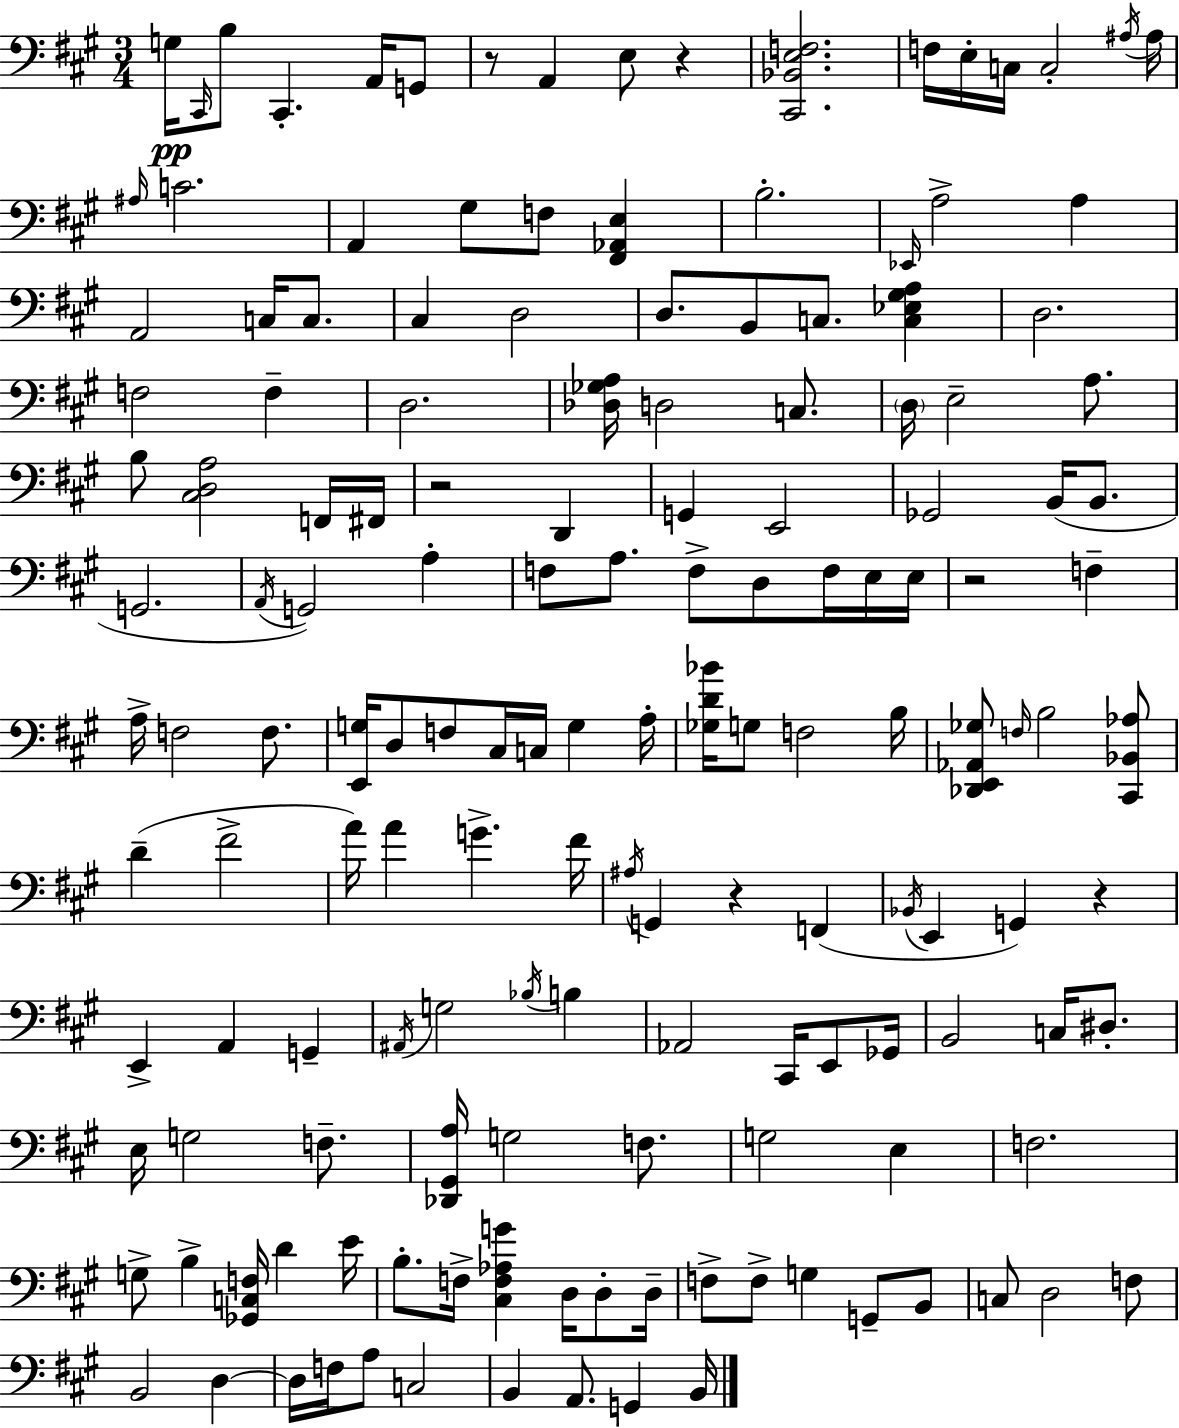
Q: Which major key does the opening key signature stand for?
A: A major